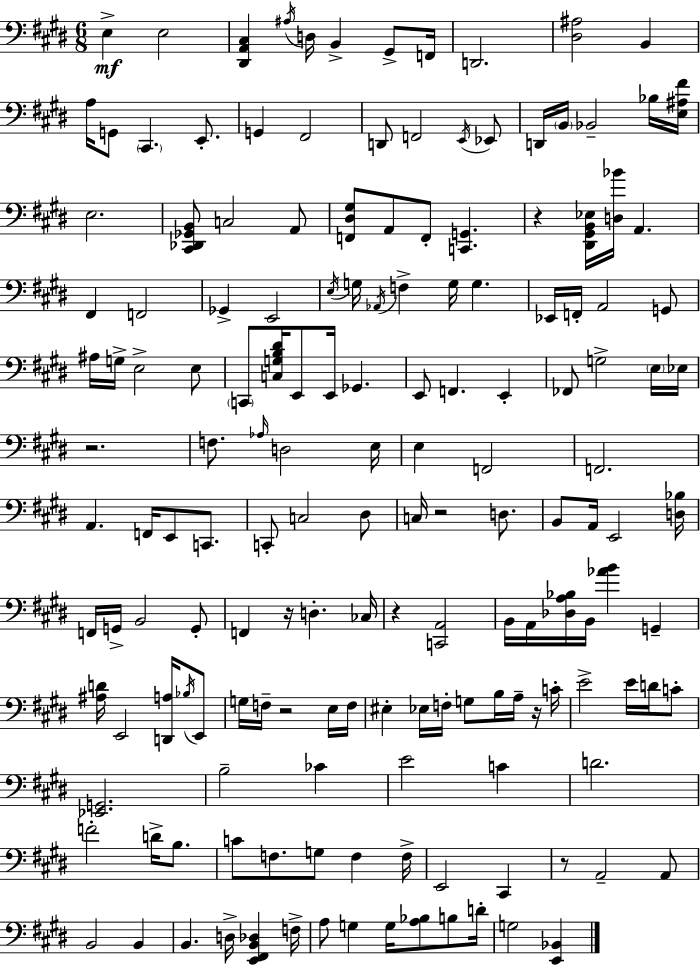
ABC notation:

X:1
T:
M:6/8
L:1/8
K:E clef=bass
!mf!!accent!E,2 E,4 | [D,,A,,C,]2 {/^A,/2} =D,/2 !accent!B,,2 !accent!G,, =F,,/2 | =D,,6 | [D,^A,]4 B,,2 |
A,/2 =G,, C,,3 .E,,3/2 | =G,,2 F,,4 | =D,, =F,,4 {/E,,/2} _E,, | =D,,/2 B,,/2 !tenuto!_B,,4 _B,/2 [E,^A,F]/2 |
E,6 | [C,,_D,,_G,,B,,] =C,4 A,, | [=F,,D,G,] A,, .=F,, [=C,,=G,,]3 | z2 [D,,G,,B,,_E,]/2 [=D,_B]/2 A,,3 |
F,,2 =F,,4 | !accent!_G,,2 E,,4 | {/E,/2} =G,/2 {/_A,,/2} !accent!=F,2 =G,/2 =G,3 | _E,,/2 .=F,,/2 A,,4 =G,, |
^A,/2 !accent!=G,/2 !accent!E,4 E, | =C,, [=C,=G,B,D]/2 E,, E,,/2 _G,,3 | E,, =F,,3 .E,,2 | _F,, !accent!=G,4 E,/2 _E,/2 |
z6 | =F,3/2 {_A,/2} =D,4 E,/2 | E,2 =F,,4 | =F,,6 |
A,,3 =F,,/2 E,, =C,,3/2 | .=C,, =C,4 D, | =C,/2 z4 =D,3/2 | B,, A,,/2 E,,4 [=D,_B,]/2 |
=F,,/2 !accent!=G,,/2 B,,4 .=G,, | =F,,2 z/2 .=D,3 _C,/2 | z2 [=C,,A,,]4 | B,,/2 A,,/2 [_D,A,_B,]/2 =B,,/2 [_A=B]2 !tenuto!=G,,2 |
[^A,=D]/2 E,,4 [=D,,=A,]/2 {/_B,/2} E,, | =G,/2 !tenuto!=F,/2 z4 E,/2 =F,/2 | .^E,2 _E,/2 .=F,/2 =G, B,/2 !tenuto!A,/2 z/2 .=C/2 | !accent!E4 E/2 =D/2 .=C |
[_E,,=G,,]6 | !tenuto!B,4 _C2 | E4 =C2 | =D6 |
.=F4 !accent!=D/2 B,3/2 | =C =F,3/2 =G, =F,2 !accent!=F,/2 | E,,4 C,,2 | z !tenuto!A,,4 A,, |
B,,4 B,,2 | B,,3 !accent!=D,/2 [E,,F,,B,,_D,]2 !accent!=F,/2 | A, =G,2 =G,/2 [A,_B,] =B, .=D/2 | =G,4 [E,,_B,,]2 |]